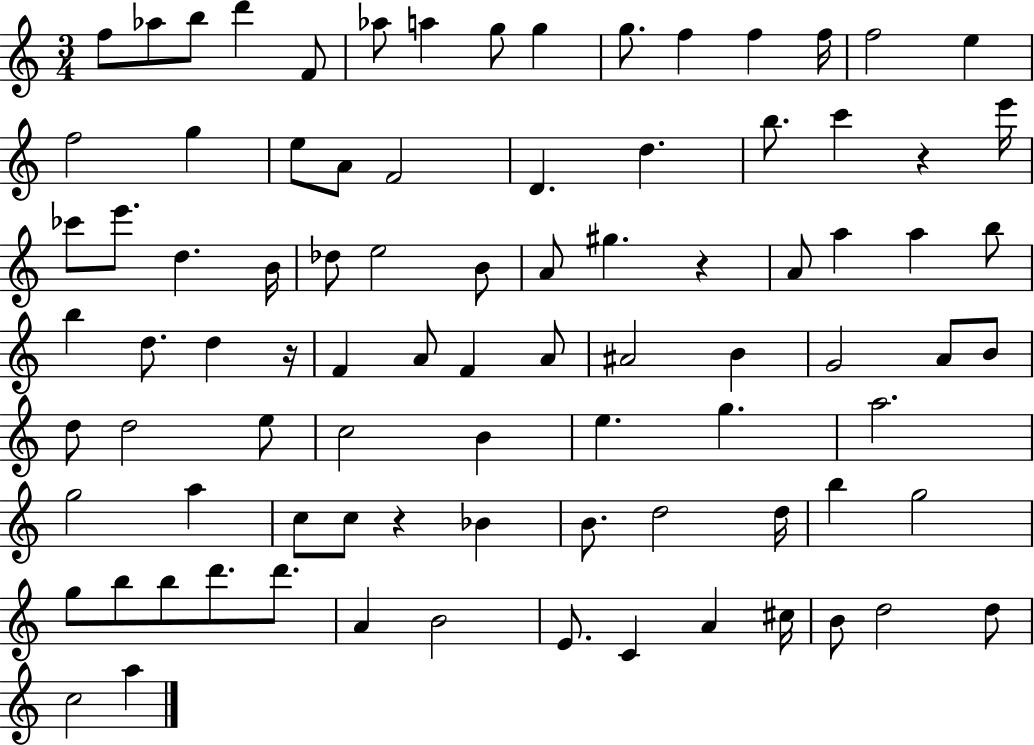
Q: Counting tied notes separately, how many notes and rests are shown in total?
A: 88